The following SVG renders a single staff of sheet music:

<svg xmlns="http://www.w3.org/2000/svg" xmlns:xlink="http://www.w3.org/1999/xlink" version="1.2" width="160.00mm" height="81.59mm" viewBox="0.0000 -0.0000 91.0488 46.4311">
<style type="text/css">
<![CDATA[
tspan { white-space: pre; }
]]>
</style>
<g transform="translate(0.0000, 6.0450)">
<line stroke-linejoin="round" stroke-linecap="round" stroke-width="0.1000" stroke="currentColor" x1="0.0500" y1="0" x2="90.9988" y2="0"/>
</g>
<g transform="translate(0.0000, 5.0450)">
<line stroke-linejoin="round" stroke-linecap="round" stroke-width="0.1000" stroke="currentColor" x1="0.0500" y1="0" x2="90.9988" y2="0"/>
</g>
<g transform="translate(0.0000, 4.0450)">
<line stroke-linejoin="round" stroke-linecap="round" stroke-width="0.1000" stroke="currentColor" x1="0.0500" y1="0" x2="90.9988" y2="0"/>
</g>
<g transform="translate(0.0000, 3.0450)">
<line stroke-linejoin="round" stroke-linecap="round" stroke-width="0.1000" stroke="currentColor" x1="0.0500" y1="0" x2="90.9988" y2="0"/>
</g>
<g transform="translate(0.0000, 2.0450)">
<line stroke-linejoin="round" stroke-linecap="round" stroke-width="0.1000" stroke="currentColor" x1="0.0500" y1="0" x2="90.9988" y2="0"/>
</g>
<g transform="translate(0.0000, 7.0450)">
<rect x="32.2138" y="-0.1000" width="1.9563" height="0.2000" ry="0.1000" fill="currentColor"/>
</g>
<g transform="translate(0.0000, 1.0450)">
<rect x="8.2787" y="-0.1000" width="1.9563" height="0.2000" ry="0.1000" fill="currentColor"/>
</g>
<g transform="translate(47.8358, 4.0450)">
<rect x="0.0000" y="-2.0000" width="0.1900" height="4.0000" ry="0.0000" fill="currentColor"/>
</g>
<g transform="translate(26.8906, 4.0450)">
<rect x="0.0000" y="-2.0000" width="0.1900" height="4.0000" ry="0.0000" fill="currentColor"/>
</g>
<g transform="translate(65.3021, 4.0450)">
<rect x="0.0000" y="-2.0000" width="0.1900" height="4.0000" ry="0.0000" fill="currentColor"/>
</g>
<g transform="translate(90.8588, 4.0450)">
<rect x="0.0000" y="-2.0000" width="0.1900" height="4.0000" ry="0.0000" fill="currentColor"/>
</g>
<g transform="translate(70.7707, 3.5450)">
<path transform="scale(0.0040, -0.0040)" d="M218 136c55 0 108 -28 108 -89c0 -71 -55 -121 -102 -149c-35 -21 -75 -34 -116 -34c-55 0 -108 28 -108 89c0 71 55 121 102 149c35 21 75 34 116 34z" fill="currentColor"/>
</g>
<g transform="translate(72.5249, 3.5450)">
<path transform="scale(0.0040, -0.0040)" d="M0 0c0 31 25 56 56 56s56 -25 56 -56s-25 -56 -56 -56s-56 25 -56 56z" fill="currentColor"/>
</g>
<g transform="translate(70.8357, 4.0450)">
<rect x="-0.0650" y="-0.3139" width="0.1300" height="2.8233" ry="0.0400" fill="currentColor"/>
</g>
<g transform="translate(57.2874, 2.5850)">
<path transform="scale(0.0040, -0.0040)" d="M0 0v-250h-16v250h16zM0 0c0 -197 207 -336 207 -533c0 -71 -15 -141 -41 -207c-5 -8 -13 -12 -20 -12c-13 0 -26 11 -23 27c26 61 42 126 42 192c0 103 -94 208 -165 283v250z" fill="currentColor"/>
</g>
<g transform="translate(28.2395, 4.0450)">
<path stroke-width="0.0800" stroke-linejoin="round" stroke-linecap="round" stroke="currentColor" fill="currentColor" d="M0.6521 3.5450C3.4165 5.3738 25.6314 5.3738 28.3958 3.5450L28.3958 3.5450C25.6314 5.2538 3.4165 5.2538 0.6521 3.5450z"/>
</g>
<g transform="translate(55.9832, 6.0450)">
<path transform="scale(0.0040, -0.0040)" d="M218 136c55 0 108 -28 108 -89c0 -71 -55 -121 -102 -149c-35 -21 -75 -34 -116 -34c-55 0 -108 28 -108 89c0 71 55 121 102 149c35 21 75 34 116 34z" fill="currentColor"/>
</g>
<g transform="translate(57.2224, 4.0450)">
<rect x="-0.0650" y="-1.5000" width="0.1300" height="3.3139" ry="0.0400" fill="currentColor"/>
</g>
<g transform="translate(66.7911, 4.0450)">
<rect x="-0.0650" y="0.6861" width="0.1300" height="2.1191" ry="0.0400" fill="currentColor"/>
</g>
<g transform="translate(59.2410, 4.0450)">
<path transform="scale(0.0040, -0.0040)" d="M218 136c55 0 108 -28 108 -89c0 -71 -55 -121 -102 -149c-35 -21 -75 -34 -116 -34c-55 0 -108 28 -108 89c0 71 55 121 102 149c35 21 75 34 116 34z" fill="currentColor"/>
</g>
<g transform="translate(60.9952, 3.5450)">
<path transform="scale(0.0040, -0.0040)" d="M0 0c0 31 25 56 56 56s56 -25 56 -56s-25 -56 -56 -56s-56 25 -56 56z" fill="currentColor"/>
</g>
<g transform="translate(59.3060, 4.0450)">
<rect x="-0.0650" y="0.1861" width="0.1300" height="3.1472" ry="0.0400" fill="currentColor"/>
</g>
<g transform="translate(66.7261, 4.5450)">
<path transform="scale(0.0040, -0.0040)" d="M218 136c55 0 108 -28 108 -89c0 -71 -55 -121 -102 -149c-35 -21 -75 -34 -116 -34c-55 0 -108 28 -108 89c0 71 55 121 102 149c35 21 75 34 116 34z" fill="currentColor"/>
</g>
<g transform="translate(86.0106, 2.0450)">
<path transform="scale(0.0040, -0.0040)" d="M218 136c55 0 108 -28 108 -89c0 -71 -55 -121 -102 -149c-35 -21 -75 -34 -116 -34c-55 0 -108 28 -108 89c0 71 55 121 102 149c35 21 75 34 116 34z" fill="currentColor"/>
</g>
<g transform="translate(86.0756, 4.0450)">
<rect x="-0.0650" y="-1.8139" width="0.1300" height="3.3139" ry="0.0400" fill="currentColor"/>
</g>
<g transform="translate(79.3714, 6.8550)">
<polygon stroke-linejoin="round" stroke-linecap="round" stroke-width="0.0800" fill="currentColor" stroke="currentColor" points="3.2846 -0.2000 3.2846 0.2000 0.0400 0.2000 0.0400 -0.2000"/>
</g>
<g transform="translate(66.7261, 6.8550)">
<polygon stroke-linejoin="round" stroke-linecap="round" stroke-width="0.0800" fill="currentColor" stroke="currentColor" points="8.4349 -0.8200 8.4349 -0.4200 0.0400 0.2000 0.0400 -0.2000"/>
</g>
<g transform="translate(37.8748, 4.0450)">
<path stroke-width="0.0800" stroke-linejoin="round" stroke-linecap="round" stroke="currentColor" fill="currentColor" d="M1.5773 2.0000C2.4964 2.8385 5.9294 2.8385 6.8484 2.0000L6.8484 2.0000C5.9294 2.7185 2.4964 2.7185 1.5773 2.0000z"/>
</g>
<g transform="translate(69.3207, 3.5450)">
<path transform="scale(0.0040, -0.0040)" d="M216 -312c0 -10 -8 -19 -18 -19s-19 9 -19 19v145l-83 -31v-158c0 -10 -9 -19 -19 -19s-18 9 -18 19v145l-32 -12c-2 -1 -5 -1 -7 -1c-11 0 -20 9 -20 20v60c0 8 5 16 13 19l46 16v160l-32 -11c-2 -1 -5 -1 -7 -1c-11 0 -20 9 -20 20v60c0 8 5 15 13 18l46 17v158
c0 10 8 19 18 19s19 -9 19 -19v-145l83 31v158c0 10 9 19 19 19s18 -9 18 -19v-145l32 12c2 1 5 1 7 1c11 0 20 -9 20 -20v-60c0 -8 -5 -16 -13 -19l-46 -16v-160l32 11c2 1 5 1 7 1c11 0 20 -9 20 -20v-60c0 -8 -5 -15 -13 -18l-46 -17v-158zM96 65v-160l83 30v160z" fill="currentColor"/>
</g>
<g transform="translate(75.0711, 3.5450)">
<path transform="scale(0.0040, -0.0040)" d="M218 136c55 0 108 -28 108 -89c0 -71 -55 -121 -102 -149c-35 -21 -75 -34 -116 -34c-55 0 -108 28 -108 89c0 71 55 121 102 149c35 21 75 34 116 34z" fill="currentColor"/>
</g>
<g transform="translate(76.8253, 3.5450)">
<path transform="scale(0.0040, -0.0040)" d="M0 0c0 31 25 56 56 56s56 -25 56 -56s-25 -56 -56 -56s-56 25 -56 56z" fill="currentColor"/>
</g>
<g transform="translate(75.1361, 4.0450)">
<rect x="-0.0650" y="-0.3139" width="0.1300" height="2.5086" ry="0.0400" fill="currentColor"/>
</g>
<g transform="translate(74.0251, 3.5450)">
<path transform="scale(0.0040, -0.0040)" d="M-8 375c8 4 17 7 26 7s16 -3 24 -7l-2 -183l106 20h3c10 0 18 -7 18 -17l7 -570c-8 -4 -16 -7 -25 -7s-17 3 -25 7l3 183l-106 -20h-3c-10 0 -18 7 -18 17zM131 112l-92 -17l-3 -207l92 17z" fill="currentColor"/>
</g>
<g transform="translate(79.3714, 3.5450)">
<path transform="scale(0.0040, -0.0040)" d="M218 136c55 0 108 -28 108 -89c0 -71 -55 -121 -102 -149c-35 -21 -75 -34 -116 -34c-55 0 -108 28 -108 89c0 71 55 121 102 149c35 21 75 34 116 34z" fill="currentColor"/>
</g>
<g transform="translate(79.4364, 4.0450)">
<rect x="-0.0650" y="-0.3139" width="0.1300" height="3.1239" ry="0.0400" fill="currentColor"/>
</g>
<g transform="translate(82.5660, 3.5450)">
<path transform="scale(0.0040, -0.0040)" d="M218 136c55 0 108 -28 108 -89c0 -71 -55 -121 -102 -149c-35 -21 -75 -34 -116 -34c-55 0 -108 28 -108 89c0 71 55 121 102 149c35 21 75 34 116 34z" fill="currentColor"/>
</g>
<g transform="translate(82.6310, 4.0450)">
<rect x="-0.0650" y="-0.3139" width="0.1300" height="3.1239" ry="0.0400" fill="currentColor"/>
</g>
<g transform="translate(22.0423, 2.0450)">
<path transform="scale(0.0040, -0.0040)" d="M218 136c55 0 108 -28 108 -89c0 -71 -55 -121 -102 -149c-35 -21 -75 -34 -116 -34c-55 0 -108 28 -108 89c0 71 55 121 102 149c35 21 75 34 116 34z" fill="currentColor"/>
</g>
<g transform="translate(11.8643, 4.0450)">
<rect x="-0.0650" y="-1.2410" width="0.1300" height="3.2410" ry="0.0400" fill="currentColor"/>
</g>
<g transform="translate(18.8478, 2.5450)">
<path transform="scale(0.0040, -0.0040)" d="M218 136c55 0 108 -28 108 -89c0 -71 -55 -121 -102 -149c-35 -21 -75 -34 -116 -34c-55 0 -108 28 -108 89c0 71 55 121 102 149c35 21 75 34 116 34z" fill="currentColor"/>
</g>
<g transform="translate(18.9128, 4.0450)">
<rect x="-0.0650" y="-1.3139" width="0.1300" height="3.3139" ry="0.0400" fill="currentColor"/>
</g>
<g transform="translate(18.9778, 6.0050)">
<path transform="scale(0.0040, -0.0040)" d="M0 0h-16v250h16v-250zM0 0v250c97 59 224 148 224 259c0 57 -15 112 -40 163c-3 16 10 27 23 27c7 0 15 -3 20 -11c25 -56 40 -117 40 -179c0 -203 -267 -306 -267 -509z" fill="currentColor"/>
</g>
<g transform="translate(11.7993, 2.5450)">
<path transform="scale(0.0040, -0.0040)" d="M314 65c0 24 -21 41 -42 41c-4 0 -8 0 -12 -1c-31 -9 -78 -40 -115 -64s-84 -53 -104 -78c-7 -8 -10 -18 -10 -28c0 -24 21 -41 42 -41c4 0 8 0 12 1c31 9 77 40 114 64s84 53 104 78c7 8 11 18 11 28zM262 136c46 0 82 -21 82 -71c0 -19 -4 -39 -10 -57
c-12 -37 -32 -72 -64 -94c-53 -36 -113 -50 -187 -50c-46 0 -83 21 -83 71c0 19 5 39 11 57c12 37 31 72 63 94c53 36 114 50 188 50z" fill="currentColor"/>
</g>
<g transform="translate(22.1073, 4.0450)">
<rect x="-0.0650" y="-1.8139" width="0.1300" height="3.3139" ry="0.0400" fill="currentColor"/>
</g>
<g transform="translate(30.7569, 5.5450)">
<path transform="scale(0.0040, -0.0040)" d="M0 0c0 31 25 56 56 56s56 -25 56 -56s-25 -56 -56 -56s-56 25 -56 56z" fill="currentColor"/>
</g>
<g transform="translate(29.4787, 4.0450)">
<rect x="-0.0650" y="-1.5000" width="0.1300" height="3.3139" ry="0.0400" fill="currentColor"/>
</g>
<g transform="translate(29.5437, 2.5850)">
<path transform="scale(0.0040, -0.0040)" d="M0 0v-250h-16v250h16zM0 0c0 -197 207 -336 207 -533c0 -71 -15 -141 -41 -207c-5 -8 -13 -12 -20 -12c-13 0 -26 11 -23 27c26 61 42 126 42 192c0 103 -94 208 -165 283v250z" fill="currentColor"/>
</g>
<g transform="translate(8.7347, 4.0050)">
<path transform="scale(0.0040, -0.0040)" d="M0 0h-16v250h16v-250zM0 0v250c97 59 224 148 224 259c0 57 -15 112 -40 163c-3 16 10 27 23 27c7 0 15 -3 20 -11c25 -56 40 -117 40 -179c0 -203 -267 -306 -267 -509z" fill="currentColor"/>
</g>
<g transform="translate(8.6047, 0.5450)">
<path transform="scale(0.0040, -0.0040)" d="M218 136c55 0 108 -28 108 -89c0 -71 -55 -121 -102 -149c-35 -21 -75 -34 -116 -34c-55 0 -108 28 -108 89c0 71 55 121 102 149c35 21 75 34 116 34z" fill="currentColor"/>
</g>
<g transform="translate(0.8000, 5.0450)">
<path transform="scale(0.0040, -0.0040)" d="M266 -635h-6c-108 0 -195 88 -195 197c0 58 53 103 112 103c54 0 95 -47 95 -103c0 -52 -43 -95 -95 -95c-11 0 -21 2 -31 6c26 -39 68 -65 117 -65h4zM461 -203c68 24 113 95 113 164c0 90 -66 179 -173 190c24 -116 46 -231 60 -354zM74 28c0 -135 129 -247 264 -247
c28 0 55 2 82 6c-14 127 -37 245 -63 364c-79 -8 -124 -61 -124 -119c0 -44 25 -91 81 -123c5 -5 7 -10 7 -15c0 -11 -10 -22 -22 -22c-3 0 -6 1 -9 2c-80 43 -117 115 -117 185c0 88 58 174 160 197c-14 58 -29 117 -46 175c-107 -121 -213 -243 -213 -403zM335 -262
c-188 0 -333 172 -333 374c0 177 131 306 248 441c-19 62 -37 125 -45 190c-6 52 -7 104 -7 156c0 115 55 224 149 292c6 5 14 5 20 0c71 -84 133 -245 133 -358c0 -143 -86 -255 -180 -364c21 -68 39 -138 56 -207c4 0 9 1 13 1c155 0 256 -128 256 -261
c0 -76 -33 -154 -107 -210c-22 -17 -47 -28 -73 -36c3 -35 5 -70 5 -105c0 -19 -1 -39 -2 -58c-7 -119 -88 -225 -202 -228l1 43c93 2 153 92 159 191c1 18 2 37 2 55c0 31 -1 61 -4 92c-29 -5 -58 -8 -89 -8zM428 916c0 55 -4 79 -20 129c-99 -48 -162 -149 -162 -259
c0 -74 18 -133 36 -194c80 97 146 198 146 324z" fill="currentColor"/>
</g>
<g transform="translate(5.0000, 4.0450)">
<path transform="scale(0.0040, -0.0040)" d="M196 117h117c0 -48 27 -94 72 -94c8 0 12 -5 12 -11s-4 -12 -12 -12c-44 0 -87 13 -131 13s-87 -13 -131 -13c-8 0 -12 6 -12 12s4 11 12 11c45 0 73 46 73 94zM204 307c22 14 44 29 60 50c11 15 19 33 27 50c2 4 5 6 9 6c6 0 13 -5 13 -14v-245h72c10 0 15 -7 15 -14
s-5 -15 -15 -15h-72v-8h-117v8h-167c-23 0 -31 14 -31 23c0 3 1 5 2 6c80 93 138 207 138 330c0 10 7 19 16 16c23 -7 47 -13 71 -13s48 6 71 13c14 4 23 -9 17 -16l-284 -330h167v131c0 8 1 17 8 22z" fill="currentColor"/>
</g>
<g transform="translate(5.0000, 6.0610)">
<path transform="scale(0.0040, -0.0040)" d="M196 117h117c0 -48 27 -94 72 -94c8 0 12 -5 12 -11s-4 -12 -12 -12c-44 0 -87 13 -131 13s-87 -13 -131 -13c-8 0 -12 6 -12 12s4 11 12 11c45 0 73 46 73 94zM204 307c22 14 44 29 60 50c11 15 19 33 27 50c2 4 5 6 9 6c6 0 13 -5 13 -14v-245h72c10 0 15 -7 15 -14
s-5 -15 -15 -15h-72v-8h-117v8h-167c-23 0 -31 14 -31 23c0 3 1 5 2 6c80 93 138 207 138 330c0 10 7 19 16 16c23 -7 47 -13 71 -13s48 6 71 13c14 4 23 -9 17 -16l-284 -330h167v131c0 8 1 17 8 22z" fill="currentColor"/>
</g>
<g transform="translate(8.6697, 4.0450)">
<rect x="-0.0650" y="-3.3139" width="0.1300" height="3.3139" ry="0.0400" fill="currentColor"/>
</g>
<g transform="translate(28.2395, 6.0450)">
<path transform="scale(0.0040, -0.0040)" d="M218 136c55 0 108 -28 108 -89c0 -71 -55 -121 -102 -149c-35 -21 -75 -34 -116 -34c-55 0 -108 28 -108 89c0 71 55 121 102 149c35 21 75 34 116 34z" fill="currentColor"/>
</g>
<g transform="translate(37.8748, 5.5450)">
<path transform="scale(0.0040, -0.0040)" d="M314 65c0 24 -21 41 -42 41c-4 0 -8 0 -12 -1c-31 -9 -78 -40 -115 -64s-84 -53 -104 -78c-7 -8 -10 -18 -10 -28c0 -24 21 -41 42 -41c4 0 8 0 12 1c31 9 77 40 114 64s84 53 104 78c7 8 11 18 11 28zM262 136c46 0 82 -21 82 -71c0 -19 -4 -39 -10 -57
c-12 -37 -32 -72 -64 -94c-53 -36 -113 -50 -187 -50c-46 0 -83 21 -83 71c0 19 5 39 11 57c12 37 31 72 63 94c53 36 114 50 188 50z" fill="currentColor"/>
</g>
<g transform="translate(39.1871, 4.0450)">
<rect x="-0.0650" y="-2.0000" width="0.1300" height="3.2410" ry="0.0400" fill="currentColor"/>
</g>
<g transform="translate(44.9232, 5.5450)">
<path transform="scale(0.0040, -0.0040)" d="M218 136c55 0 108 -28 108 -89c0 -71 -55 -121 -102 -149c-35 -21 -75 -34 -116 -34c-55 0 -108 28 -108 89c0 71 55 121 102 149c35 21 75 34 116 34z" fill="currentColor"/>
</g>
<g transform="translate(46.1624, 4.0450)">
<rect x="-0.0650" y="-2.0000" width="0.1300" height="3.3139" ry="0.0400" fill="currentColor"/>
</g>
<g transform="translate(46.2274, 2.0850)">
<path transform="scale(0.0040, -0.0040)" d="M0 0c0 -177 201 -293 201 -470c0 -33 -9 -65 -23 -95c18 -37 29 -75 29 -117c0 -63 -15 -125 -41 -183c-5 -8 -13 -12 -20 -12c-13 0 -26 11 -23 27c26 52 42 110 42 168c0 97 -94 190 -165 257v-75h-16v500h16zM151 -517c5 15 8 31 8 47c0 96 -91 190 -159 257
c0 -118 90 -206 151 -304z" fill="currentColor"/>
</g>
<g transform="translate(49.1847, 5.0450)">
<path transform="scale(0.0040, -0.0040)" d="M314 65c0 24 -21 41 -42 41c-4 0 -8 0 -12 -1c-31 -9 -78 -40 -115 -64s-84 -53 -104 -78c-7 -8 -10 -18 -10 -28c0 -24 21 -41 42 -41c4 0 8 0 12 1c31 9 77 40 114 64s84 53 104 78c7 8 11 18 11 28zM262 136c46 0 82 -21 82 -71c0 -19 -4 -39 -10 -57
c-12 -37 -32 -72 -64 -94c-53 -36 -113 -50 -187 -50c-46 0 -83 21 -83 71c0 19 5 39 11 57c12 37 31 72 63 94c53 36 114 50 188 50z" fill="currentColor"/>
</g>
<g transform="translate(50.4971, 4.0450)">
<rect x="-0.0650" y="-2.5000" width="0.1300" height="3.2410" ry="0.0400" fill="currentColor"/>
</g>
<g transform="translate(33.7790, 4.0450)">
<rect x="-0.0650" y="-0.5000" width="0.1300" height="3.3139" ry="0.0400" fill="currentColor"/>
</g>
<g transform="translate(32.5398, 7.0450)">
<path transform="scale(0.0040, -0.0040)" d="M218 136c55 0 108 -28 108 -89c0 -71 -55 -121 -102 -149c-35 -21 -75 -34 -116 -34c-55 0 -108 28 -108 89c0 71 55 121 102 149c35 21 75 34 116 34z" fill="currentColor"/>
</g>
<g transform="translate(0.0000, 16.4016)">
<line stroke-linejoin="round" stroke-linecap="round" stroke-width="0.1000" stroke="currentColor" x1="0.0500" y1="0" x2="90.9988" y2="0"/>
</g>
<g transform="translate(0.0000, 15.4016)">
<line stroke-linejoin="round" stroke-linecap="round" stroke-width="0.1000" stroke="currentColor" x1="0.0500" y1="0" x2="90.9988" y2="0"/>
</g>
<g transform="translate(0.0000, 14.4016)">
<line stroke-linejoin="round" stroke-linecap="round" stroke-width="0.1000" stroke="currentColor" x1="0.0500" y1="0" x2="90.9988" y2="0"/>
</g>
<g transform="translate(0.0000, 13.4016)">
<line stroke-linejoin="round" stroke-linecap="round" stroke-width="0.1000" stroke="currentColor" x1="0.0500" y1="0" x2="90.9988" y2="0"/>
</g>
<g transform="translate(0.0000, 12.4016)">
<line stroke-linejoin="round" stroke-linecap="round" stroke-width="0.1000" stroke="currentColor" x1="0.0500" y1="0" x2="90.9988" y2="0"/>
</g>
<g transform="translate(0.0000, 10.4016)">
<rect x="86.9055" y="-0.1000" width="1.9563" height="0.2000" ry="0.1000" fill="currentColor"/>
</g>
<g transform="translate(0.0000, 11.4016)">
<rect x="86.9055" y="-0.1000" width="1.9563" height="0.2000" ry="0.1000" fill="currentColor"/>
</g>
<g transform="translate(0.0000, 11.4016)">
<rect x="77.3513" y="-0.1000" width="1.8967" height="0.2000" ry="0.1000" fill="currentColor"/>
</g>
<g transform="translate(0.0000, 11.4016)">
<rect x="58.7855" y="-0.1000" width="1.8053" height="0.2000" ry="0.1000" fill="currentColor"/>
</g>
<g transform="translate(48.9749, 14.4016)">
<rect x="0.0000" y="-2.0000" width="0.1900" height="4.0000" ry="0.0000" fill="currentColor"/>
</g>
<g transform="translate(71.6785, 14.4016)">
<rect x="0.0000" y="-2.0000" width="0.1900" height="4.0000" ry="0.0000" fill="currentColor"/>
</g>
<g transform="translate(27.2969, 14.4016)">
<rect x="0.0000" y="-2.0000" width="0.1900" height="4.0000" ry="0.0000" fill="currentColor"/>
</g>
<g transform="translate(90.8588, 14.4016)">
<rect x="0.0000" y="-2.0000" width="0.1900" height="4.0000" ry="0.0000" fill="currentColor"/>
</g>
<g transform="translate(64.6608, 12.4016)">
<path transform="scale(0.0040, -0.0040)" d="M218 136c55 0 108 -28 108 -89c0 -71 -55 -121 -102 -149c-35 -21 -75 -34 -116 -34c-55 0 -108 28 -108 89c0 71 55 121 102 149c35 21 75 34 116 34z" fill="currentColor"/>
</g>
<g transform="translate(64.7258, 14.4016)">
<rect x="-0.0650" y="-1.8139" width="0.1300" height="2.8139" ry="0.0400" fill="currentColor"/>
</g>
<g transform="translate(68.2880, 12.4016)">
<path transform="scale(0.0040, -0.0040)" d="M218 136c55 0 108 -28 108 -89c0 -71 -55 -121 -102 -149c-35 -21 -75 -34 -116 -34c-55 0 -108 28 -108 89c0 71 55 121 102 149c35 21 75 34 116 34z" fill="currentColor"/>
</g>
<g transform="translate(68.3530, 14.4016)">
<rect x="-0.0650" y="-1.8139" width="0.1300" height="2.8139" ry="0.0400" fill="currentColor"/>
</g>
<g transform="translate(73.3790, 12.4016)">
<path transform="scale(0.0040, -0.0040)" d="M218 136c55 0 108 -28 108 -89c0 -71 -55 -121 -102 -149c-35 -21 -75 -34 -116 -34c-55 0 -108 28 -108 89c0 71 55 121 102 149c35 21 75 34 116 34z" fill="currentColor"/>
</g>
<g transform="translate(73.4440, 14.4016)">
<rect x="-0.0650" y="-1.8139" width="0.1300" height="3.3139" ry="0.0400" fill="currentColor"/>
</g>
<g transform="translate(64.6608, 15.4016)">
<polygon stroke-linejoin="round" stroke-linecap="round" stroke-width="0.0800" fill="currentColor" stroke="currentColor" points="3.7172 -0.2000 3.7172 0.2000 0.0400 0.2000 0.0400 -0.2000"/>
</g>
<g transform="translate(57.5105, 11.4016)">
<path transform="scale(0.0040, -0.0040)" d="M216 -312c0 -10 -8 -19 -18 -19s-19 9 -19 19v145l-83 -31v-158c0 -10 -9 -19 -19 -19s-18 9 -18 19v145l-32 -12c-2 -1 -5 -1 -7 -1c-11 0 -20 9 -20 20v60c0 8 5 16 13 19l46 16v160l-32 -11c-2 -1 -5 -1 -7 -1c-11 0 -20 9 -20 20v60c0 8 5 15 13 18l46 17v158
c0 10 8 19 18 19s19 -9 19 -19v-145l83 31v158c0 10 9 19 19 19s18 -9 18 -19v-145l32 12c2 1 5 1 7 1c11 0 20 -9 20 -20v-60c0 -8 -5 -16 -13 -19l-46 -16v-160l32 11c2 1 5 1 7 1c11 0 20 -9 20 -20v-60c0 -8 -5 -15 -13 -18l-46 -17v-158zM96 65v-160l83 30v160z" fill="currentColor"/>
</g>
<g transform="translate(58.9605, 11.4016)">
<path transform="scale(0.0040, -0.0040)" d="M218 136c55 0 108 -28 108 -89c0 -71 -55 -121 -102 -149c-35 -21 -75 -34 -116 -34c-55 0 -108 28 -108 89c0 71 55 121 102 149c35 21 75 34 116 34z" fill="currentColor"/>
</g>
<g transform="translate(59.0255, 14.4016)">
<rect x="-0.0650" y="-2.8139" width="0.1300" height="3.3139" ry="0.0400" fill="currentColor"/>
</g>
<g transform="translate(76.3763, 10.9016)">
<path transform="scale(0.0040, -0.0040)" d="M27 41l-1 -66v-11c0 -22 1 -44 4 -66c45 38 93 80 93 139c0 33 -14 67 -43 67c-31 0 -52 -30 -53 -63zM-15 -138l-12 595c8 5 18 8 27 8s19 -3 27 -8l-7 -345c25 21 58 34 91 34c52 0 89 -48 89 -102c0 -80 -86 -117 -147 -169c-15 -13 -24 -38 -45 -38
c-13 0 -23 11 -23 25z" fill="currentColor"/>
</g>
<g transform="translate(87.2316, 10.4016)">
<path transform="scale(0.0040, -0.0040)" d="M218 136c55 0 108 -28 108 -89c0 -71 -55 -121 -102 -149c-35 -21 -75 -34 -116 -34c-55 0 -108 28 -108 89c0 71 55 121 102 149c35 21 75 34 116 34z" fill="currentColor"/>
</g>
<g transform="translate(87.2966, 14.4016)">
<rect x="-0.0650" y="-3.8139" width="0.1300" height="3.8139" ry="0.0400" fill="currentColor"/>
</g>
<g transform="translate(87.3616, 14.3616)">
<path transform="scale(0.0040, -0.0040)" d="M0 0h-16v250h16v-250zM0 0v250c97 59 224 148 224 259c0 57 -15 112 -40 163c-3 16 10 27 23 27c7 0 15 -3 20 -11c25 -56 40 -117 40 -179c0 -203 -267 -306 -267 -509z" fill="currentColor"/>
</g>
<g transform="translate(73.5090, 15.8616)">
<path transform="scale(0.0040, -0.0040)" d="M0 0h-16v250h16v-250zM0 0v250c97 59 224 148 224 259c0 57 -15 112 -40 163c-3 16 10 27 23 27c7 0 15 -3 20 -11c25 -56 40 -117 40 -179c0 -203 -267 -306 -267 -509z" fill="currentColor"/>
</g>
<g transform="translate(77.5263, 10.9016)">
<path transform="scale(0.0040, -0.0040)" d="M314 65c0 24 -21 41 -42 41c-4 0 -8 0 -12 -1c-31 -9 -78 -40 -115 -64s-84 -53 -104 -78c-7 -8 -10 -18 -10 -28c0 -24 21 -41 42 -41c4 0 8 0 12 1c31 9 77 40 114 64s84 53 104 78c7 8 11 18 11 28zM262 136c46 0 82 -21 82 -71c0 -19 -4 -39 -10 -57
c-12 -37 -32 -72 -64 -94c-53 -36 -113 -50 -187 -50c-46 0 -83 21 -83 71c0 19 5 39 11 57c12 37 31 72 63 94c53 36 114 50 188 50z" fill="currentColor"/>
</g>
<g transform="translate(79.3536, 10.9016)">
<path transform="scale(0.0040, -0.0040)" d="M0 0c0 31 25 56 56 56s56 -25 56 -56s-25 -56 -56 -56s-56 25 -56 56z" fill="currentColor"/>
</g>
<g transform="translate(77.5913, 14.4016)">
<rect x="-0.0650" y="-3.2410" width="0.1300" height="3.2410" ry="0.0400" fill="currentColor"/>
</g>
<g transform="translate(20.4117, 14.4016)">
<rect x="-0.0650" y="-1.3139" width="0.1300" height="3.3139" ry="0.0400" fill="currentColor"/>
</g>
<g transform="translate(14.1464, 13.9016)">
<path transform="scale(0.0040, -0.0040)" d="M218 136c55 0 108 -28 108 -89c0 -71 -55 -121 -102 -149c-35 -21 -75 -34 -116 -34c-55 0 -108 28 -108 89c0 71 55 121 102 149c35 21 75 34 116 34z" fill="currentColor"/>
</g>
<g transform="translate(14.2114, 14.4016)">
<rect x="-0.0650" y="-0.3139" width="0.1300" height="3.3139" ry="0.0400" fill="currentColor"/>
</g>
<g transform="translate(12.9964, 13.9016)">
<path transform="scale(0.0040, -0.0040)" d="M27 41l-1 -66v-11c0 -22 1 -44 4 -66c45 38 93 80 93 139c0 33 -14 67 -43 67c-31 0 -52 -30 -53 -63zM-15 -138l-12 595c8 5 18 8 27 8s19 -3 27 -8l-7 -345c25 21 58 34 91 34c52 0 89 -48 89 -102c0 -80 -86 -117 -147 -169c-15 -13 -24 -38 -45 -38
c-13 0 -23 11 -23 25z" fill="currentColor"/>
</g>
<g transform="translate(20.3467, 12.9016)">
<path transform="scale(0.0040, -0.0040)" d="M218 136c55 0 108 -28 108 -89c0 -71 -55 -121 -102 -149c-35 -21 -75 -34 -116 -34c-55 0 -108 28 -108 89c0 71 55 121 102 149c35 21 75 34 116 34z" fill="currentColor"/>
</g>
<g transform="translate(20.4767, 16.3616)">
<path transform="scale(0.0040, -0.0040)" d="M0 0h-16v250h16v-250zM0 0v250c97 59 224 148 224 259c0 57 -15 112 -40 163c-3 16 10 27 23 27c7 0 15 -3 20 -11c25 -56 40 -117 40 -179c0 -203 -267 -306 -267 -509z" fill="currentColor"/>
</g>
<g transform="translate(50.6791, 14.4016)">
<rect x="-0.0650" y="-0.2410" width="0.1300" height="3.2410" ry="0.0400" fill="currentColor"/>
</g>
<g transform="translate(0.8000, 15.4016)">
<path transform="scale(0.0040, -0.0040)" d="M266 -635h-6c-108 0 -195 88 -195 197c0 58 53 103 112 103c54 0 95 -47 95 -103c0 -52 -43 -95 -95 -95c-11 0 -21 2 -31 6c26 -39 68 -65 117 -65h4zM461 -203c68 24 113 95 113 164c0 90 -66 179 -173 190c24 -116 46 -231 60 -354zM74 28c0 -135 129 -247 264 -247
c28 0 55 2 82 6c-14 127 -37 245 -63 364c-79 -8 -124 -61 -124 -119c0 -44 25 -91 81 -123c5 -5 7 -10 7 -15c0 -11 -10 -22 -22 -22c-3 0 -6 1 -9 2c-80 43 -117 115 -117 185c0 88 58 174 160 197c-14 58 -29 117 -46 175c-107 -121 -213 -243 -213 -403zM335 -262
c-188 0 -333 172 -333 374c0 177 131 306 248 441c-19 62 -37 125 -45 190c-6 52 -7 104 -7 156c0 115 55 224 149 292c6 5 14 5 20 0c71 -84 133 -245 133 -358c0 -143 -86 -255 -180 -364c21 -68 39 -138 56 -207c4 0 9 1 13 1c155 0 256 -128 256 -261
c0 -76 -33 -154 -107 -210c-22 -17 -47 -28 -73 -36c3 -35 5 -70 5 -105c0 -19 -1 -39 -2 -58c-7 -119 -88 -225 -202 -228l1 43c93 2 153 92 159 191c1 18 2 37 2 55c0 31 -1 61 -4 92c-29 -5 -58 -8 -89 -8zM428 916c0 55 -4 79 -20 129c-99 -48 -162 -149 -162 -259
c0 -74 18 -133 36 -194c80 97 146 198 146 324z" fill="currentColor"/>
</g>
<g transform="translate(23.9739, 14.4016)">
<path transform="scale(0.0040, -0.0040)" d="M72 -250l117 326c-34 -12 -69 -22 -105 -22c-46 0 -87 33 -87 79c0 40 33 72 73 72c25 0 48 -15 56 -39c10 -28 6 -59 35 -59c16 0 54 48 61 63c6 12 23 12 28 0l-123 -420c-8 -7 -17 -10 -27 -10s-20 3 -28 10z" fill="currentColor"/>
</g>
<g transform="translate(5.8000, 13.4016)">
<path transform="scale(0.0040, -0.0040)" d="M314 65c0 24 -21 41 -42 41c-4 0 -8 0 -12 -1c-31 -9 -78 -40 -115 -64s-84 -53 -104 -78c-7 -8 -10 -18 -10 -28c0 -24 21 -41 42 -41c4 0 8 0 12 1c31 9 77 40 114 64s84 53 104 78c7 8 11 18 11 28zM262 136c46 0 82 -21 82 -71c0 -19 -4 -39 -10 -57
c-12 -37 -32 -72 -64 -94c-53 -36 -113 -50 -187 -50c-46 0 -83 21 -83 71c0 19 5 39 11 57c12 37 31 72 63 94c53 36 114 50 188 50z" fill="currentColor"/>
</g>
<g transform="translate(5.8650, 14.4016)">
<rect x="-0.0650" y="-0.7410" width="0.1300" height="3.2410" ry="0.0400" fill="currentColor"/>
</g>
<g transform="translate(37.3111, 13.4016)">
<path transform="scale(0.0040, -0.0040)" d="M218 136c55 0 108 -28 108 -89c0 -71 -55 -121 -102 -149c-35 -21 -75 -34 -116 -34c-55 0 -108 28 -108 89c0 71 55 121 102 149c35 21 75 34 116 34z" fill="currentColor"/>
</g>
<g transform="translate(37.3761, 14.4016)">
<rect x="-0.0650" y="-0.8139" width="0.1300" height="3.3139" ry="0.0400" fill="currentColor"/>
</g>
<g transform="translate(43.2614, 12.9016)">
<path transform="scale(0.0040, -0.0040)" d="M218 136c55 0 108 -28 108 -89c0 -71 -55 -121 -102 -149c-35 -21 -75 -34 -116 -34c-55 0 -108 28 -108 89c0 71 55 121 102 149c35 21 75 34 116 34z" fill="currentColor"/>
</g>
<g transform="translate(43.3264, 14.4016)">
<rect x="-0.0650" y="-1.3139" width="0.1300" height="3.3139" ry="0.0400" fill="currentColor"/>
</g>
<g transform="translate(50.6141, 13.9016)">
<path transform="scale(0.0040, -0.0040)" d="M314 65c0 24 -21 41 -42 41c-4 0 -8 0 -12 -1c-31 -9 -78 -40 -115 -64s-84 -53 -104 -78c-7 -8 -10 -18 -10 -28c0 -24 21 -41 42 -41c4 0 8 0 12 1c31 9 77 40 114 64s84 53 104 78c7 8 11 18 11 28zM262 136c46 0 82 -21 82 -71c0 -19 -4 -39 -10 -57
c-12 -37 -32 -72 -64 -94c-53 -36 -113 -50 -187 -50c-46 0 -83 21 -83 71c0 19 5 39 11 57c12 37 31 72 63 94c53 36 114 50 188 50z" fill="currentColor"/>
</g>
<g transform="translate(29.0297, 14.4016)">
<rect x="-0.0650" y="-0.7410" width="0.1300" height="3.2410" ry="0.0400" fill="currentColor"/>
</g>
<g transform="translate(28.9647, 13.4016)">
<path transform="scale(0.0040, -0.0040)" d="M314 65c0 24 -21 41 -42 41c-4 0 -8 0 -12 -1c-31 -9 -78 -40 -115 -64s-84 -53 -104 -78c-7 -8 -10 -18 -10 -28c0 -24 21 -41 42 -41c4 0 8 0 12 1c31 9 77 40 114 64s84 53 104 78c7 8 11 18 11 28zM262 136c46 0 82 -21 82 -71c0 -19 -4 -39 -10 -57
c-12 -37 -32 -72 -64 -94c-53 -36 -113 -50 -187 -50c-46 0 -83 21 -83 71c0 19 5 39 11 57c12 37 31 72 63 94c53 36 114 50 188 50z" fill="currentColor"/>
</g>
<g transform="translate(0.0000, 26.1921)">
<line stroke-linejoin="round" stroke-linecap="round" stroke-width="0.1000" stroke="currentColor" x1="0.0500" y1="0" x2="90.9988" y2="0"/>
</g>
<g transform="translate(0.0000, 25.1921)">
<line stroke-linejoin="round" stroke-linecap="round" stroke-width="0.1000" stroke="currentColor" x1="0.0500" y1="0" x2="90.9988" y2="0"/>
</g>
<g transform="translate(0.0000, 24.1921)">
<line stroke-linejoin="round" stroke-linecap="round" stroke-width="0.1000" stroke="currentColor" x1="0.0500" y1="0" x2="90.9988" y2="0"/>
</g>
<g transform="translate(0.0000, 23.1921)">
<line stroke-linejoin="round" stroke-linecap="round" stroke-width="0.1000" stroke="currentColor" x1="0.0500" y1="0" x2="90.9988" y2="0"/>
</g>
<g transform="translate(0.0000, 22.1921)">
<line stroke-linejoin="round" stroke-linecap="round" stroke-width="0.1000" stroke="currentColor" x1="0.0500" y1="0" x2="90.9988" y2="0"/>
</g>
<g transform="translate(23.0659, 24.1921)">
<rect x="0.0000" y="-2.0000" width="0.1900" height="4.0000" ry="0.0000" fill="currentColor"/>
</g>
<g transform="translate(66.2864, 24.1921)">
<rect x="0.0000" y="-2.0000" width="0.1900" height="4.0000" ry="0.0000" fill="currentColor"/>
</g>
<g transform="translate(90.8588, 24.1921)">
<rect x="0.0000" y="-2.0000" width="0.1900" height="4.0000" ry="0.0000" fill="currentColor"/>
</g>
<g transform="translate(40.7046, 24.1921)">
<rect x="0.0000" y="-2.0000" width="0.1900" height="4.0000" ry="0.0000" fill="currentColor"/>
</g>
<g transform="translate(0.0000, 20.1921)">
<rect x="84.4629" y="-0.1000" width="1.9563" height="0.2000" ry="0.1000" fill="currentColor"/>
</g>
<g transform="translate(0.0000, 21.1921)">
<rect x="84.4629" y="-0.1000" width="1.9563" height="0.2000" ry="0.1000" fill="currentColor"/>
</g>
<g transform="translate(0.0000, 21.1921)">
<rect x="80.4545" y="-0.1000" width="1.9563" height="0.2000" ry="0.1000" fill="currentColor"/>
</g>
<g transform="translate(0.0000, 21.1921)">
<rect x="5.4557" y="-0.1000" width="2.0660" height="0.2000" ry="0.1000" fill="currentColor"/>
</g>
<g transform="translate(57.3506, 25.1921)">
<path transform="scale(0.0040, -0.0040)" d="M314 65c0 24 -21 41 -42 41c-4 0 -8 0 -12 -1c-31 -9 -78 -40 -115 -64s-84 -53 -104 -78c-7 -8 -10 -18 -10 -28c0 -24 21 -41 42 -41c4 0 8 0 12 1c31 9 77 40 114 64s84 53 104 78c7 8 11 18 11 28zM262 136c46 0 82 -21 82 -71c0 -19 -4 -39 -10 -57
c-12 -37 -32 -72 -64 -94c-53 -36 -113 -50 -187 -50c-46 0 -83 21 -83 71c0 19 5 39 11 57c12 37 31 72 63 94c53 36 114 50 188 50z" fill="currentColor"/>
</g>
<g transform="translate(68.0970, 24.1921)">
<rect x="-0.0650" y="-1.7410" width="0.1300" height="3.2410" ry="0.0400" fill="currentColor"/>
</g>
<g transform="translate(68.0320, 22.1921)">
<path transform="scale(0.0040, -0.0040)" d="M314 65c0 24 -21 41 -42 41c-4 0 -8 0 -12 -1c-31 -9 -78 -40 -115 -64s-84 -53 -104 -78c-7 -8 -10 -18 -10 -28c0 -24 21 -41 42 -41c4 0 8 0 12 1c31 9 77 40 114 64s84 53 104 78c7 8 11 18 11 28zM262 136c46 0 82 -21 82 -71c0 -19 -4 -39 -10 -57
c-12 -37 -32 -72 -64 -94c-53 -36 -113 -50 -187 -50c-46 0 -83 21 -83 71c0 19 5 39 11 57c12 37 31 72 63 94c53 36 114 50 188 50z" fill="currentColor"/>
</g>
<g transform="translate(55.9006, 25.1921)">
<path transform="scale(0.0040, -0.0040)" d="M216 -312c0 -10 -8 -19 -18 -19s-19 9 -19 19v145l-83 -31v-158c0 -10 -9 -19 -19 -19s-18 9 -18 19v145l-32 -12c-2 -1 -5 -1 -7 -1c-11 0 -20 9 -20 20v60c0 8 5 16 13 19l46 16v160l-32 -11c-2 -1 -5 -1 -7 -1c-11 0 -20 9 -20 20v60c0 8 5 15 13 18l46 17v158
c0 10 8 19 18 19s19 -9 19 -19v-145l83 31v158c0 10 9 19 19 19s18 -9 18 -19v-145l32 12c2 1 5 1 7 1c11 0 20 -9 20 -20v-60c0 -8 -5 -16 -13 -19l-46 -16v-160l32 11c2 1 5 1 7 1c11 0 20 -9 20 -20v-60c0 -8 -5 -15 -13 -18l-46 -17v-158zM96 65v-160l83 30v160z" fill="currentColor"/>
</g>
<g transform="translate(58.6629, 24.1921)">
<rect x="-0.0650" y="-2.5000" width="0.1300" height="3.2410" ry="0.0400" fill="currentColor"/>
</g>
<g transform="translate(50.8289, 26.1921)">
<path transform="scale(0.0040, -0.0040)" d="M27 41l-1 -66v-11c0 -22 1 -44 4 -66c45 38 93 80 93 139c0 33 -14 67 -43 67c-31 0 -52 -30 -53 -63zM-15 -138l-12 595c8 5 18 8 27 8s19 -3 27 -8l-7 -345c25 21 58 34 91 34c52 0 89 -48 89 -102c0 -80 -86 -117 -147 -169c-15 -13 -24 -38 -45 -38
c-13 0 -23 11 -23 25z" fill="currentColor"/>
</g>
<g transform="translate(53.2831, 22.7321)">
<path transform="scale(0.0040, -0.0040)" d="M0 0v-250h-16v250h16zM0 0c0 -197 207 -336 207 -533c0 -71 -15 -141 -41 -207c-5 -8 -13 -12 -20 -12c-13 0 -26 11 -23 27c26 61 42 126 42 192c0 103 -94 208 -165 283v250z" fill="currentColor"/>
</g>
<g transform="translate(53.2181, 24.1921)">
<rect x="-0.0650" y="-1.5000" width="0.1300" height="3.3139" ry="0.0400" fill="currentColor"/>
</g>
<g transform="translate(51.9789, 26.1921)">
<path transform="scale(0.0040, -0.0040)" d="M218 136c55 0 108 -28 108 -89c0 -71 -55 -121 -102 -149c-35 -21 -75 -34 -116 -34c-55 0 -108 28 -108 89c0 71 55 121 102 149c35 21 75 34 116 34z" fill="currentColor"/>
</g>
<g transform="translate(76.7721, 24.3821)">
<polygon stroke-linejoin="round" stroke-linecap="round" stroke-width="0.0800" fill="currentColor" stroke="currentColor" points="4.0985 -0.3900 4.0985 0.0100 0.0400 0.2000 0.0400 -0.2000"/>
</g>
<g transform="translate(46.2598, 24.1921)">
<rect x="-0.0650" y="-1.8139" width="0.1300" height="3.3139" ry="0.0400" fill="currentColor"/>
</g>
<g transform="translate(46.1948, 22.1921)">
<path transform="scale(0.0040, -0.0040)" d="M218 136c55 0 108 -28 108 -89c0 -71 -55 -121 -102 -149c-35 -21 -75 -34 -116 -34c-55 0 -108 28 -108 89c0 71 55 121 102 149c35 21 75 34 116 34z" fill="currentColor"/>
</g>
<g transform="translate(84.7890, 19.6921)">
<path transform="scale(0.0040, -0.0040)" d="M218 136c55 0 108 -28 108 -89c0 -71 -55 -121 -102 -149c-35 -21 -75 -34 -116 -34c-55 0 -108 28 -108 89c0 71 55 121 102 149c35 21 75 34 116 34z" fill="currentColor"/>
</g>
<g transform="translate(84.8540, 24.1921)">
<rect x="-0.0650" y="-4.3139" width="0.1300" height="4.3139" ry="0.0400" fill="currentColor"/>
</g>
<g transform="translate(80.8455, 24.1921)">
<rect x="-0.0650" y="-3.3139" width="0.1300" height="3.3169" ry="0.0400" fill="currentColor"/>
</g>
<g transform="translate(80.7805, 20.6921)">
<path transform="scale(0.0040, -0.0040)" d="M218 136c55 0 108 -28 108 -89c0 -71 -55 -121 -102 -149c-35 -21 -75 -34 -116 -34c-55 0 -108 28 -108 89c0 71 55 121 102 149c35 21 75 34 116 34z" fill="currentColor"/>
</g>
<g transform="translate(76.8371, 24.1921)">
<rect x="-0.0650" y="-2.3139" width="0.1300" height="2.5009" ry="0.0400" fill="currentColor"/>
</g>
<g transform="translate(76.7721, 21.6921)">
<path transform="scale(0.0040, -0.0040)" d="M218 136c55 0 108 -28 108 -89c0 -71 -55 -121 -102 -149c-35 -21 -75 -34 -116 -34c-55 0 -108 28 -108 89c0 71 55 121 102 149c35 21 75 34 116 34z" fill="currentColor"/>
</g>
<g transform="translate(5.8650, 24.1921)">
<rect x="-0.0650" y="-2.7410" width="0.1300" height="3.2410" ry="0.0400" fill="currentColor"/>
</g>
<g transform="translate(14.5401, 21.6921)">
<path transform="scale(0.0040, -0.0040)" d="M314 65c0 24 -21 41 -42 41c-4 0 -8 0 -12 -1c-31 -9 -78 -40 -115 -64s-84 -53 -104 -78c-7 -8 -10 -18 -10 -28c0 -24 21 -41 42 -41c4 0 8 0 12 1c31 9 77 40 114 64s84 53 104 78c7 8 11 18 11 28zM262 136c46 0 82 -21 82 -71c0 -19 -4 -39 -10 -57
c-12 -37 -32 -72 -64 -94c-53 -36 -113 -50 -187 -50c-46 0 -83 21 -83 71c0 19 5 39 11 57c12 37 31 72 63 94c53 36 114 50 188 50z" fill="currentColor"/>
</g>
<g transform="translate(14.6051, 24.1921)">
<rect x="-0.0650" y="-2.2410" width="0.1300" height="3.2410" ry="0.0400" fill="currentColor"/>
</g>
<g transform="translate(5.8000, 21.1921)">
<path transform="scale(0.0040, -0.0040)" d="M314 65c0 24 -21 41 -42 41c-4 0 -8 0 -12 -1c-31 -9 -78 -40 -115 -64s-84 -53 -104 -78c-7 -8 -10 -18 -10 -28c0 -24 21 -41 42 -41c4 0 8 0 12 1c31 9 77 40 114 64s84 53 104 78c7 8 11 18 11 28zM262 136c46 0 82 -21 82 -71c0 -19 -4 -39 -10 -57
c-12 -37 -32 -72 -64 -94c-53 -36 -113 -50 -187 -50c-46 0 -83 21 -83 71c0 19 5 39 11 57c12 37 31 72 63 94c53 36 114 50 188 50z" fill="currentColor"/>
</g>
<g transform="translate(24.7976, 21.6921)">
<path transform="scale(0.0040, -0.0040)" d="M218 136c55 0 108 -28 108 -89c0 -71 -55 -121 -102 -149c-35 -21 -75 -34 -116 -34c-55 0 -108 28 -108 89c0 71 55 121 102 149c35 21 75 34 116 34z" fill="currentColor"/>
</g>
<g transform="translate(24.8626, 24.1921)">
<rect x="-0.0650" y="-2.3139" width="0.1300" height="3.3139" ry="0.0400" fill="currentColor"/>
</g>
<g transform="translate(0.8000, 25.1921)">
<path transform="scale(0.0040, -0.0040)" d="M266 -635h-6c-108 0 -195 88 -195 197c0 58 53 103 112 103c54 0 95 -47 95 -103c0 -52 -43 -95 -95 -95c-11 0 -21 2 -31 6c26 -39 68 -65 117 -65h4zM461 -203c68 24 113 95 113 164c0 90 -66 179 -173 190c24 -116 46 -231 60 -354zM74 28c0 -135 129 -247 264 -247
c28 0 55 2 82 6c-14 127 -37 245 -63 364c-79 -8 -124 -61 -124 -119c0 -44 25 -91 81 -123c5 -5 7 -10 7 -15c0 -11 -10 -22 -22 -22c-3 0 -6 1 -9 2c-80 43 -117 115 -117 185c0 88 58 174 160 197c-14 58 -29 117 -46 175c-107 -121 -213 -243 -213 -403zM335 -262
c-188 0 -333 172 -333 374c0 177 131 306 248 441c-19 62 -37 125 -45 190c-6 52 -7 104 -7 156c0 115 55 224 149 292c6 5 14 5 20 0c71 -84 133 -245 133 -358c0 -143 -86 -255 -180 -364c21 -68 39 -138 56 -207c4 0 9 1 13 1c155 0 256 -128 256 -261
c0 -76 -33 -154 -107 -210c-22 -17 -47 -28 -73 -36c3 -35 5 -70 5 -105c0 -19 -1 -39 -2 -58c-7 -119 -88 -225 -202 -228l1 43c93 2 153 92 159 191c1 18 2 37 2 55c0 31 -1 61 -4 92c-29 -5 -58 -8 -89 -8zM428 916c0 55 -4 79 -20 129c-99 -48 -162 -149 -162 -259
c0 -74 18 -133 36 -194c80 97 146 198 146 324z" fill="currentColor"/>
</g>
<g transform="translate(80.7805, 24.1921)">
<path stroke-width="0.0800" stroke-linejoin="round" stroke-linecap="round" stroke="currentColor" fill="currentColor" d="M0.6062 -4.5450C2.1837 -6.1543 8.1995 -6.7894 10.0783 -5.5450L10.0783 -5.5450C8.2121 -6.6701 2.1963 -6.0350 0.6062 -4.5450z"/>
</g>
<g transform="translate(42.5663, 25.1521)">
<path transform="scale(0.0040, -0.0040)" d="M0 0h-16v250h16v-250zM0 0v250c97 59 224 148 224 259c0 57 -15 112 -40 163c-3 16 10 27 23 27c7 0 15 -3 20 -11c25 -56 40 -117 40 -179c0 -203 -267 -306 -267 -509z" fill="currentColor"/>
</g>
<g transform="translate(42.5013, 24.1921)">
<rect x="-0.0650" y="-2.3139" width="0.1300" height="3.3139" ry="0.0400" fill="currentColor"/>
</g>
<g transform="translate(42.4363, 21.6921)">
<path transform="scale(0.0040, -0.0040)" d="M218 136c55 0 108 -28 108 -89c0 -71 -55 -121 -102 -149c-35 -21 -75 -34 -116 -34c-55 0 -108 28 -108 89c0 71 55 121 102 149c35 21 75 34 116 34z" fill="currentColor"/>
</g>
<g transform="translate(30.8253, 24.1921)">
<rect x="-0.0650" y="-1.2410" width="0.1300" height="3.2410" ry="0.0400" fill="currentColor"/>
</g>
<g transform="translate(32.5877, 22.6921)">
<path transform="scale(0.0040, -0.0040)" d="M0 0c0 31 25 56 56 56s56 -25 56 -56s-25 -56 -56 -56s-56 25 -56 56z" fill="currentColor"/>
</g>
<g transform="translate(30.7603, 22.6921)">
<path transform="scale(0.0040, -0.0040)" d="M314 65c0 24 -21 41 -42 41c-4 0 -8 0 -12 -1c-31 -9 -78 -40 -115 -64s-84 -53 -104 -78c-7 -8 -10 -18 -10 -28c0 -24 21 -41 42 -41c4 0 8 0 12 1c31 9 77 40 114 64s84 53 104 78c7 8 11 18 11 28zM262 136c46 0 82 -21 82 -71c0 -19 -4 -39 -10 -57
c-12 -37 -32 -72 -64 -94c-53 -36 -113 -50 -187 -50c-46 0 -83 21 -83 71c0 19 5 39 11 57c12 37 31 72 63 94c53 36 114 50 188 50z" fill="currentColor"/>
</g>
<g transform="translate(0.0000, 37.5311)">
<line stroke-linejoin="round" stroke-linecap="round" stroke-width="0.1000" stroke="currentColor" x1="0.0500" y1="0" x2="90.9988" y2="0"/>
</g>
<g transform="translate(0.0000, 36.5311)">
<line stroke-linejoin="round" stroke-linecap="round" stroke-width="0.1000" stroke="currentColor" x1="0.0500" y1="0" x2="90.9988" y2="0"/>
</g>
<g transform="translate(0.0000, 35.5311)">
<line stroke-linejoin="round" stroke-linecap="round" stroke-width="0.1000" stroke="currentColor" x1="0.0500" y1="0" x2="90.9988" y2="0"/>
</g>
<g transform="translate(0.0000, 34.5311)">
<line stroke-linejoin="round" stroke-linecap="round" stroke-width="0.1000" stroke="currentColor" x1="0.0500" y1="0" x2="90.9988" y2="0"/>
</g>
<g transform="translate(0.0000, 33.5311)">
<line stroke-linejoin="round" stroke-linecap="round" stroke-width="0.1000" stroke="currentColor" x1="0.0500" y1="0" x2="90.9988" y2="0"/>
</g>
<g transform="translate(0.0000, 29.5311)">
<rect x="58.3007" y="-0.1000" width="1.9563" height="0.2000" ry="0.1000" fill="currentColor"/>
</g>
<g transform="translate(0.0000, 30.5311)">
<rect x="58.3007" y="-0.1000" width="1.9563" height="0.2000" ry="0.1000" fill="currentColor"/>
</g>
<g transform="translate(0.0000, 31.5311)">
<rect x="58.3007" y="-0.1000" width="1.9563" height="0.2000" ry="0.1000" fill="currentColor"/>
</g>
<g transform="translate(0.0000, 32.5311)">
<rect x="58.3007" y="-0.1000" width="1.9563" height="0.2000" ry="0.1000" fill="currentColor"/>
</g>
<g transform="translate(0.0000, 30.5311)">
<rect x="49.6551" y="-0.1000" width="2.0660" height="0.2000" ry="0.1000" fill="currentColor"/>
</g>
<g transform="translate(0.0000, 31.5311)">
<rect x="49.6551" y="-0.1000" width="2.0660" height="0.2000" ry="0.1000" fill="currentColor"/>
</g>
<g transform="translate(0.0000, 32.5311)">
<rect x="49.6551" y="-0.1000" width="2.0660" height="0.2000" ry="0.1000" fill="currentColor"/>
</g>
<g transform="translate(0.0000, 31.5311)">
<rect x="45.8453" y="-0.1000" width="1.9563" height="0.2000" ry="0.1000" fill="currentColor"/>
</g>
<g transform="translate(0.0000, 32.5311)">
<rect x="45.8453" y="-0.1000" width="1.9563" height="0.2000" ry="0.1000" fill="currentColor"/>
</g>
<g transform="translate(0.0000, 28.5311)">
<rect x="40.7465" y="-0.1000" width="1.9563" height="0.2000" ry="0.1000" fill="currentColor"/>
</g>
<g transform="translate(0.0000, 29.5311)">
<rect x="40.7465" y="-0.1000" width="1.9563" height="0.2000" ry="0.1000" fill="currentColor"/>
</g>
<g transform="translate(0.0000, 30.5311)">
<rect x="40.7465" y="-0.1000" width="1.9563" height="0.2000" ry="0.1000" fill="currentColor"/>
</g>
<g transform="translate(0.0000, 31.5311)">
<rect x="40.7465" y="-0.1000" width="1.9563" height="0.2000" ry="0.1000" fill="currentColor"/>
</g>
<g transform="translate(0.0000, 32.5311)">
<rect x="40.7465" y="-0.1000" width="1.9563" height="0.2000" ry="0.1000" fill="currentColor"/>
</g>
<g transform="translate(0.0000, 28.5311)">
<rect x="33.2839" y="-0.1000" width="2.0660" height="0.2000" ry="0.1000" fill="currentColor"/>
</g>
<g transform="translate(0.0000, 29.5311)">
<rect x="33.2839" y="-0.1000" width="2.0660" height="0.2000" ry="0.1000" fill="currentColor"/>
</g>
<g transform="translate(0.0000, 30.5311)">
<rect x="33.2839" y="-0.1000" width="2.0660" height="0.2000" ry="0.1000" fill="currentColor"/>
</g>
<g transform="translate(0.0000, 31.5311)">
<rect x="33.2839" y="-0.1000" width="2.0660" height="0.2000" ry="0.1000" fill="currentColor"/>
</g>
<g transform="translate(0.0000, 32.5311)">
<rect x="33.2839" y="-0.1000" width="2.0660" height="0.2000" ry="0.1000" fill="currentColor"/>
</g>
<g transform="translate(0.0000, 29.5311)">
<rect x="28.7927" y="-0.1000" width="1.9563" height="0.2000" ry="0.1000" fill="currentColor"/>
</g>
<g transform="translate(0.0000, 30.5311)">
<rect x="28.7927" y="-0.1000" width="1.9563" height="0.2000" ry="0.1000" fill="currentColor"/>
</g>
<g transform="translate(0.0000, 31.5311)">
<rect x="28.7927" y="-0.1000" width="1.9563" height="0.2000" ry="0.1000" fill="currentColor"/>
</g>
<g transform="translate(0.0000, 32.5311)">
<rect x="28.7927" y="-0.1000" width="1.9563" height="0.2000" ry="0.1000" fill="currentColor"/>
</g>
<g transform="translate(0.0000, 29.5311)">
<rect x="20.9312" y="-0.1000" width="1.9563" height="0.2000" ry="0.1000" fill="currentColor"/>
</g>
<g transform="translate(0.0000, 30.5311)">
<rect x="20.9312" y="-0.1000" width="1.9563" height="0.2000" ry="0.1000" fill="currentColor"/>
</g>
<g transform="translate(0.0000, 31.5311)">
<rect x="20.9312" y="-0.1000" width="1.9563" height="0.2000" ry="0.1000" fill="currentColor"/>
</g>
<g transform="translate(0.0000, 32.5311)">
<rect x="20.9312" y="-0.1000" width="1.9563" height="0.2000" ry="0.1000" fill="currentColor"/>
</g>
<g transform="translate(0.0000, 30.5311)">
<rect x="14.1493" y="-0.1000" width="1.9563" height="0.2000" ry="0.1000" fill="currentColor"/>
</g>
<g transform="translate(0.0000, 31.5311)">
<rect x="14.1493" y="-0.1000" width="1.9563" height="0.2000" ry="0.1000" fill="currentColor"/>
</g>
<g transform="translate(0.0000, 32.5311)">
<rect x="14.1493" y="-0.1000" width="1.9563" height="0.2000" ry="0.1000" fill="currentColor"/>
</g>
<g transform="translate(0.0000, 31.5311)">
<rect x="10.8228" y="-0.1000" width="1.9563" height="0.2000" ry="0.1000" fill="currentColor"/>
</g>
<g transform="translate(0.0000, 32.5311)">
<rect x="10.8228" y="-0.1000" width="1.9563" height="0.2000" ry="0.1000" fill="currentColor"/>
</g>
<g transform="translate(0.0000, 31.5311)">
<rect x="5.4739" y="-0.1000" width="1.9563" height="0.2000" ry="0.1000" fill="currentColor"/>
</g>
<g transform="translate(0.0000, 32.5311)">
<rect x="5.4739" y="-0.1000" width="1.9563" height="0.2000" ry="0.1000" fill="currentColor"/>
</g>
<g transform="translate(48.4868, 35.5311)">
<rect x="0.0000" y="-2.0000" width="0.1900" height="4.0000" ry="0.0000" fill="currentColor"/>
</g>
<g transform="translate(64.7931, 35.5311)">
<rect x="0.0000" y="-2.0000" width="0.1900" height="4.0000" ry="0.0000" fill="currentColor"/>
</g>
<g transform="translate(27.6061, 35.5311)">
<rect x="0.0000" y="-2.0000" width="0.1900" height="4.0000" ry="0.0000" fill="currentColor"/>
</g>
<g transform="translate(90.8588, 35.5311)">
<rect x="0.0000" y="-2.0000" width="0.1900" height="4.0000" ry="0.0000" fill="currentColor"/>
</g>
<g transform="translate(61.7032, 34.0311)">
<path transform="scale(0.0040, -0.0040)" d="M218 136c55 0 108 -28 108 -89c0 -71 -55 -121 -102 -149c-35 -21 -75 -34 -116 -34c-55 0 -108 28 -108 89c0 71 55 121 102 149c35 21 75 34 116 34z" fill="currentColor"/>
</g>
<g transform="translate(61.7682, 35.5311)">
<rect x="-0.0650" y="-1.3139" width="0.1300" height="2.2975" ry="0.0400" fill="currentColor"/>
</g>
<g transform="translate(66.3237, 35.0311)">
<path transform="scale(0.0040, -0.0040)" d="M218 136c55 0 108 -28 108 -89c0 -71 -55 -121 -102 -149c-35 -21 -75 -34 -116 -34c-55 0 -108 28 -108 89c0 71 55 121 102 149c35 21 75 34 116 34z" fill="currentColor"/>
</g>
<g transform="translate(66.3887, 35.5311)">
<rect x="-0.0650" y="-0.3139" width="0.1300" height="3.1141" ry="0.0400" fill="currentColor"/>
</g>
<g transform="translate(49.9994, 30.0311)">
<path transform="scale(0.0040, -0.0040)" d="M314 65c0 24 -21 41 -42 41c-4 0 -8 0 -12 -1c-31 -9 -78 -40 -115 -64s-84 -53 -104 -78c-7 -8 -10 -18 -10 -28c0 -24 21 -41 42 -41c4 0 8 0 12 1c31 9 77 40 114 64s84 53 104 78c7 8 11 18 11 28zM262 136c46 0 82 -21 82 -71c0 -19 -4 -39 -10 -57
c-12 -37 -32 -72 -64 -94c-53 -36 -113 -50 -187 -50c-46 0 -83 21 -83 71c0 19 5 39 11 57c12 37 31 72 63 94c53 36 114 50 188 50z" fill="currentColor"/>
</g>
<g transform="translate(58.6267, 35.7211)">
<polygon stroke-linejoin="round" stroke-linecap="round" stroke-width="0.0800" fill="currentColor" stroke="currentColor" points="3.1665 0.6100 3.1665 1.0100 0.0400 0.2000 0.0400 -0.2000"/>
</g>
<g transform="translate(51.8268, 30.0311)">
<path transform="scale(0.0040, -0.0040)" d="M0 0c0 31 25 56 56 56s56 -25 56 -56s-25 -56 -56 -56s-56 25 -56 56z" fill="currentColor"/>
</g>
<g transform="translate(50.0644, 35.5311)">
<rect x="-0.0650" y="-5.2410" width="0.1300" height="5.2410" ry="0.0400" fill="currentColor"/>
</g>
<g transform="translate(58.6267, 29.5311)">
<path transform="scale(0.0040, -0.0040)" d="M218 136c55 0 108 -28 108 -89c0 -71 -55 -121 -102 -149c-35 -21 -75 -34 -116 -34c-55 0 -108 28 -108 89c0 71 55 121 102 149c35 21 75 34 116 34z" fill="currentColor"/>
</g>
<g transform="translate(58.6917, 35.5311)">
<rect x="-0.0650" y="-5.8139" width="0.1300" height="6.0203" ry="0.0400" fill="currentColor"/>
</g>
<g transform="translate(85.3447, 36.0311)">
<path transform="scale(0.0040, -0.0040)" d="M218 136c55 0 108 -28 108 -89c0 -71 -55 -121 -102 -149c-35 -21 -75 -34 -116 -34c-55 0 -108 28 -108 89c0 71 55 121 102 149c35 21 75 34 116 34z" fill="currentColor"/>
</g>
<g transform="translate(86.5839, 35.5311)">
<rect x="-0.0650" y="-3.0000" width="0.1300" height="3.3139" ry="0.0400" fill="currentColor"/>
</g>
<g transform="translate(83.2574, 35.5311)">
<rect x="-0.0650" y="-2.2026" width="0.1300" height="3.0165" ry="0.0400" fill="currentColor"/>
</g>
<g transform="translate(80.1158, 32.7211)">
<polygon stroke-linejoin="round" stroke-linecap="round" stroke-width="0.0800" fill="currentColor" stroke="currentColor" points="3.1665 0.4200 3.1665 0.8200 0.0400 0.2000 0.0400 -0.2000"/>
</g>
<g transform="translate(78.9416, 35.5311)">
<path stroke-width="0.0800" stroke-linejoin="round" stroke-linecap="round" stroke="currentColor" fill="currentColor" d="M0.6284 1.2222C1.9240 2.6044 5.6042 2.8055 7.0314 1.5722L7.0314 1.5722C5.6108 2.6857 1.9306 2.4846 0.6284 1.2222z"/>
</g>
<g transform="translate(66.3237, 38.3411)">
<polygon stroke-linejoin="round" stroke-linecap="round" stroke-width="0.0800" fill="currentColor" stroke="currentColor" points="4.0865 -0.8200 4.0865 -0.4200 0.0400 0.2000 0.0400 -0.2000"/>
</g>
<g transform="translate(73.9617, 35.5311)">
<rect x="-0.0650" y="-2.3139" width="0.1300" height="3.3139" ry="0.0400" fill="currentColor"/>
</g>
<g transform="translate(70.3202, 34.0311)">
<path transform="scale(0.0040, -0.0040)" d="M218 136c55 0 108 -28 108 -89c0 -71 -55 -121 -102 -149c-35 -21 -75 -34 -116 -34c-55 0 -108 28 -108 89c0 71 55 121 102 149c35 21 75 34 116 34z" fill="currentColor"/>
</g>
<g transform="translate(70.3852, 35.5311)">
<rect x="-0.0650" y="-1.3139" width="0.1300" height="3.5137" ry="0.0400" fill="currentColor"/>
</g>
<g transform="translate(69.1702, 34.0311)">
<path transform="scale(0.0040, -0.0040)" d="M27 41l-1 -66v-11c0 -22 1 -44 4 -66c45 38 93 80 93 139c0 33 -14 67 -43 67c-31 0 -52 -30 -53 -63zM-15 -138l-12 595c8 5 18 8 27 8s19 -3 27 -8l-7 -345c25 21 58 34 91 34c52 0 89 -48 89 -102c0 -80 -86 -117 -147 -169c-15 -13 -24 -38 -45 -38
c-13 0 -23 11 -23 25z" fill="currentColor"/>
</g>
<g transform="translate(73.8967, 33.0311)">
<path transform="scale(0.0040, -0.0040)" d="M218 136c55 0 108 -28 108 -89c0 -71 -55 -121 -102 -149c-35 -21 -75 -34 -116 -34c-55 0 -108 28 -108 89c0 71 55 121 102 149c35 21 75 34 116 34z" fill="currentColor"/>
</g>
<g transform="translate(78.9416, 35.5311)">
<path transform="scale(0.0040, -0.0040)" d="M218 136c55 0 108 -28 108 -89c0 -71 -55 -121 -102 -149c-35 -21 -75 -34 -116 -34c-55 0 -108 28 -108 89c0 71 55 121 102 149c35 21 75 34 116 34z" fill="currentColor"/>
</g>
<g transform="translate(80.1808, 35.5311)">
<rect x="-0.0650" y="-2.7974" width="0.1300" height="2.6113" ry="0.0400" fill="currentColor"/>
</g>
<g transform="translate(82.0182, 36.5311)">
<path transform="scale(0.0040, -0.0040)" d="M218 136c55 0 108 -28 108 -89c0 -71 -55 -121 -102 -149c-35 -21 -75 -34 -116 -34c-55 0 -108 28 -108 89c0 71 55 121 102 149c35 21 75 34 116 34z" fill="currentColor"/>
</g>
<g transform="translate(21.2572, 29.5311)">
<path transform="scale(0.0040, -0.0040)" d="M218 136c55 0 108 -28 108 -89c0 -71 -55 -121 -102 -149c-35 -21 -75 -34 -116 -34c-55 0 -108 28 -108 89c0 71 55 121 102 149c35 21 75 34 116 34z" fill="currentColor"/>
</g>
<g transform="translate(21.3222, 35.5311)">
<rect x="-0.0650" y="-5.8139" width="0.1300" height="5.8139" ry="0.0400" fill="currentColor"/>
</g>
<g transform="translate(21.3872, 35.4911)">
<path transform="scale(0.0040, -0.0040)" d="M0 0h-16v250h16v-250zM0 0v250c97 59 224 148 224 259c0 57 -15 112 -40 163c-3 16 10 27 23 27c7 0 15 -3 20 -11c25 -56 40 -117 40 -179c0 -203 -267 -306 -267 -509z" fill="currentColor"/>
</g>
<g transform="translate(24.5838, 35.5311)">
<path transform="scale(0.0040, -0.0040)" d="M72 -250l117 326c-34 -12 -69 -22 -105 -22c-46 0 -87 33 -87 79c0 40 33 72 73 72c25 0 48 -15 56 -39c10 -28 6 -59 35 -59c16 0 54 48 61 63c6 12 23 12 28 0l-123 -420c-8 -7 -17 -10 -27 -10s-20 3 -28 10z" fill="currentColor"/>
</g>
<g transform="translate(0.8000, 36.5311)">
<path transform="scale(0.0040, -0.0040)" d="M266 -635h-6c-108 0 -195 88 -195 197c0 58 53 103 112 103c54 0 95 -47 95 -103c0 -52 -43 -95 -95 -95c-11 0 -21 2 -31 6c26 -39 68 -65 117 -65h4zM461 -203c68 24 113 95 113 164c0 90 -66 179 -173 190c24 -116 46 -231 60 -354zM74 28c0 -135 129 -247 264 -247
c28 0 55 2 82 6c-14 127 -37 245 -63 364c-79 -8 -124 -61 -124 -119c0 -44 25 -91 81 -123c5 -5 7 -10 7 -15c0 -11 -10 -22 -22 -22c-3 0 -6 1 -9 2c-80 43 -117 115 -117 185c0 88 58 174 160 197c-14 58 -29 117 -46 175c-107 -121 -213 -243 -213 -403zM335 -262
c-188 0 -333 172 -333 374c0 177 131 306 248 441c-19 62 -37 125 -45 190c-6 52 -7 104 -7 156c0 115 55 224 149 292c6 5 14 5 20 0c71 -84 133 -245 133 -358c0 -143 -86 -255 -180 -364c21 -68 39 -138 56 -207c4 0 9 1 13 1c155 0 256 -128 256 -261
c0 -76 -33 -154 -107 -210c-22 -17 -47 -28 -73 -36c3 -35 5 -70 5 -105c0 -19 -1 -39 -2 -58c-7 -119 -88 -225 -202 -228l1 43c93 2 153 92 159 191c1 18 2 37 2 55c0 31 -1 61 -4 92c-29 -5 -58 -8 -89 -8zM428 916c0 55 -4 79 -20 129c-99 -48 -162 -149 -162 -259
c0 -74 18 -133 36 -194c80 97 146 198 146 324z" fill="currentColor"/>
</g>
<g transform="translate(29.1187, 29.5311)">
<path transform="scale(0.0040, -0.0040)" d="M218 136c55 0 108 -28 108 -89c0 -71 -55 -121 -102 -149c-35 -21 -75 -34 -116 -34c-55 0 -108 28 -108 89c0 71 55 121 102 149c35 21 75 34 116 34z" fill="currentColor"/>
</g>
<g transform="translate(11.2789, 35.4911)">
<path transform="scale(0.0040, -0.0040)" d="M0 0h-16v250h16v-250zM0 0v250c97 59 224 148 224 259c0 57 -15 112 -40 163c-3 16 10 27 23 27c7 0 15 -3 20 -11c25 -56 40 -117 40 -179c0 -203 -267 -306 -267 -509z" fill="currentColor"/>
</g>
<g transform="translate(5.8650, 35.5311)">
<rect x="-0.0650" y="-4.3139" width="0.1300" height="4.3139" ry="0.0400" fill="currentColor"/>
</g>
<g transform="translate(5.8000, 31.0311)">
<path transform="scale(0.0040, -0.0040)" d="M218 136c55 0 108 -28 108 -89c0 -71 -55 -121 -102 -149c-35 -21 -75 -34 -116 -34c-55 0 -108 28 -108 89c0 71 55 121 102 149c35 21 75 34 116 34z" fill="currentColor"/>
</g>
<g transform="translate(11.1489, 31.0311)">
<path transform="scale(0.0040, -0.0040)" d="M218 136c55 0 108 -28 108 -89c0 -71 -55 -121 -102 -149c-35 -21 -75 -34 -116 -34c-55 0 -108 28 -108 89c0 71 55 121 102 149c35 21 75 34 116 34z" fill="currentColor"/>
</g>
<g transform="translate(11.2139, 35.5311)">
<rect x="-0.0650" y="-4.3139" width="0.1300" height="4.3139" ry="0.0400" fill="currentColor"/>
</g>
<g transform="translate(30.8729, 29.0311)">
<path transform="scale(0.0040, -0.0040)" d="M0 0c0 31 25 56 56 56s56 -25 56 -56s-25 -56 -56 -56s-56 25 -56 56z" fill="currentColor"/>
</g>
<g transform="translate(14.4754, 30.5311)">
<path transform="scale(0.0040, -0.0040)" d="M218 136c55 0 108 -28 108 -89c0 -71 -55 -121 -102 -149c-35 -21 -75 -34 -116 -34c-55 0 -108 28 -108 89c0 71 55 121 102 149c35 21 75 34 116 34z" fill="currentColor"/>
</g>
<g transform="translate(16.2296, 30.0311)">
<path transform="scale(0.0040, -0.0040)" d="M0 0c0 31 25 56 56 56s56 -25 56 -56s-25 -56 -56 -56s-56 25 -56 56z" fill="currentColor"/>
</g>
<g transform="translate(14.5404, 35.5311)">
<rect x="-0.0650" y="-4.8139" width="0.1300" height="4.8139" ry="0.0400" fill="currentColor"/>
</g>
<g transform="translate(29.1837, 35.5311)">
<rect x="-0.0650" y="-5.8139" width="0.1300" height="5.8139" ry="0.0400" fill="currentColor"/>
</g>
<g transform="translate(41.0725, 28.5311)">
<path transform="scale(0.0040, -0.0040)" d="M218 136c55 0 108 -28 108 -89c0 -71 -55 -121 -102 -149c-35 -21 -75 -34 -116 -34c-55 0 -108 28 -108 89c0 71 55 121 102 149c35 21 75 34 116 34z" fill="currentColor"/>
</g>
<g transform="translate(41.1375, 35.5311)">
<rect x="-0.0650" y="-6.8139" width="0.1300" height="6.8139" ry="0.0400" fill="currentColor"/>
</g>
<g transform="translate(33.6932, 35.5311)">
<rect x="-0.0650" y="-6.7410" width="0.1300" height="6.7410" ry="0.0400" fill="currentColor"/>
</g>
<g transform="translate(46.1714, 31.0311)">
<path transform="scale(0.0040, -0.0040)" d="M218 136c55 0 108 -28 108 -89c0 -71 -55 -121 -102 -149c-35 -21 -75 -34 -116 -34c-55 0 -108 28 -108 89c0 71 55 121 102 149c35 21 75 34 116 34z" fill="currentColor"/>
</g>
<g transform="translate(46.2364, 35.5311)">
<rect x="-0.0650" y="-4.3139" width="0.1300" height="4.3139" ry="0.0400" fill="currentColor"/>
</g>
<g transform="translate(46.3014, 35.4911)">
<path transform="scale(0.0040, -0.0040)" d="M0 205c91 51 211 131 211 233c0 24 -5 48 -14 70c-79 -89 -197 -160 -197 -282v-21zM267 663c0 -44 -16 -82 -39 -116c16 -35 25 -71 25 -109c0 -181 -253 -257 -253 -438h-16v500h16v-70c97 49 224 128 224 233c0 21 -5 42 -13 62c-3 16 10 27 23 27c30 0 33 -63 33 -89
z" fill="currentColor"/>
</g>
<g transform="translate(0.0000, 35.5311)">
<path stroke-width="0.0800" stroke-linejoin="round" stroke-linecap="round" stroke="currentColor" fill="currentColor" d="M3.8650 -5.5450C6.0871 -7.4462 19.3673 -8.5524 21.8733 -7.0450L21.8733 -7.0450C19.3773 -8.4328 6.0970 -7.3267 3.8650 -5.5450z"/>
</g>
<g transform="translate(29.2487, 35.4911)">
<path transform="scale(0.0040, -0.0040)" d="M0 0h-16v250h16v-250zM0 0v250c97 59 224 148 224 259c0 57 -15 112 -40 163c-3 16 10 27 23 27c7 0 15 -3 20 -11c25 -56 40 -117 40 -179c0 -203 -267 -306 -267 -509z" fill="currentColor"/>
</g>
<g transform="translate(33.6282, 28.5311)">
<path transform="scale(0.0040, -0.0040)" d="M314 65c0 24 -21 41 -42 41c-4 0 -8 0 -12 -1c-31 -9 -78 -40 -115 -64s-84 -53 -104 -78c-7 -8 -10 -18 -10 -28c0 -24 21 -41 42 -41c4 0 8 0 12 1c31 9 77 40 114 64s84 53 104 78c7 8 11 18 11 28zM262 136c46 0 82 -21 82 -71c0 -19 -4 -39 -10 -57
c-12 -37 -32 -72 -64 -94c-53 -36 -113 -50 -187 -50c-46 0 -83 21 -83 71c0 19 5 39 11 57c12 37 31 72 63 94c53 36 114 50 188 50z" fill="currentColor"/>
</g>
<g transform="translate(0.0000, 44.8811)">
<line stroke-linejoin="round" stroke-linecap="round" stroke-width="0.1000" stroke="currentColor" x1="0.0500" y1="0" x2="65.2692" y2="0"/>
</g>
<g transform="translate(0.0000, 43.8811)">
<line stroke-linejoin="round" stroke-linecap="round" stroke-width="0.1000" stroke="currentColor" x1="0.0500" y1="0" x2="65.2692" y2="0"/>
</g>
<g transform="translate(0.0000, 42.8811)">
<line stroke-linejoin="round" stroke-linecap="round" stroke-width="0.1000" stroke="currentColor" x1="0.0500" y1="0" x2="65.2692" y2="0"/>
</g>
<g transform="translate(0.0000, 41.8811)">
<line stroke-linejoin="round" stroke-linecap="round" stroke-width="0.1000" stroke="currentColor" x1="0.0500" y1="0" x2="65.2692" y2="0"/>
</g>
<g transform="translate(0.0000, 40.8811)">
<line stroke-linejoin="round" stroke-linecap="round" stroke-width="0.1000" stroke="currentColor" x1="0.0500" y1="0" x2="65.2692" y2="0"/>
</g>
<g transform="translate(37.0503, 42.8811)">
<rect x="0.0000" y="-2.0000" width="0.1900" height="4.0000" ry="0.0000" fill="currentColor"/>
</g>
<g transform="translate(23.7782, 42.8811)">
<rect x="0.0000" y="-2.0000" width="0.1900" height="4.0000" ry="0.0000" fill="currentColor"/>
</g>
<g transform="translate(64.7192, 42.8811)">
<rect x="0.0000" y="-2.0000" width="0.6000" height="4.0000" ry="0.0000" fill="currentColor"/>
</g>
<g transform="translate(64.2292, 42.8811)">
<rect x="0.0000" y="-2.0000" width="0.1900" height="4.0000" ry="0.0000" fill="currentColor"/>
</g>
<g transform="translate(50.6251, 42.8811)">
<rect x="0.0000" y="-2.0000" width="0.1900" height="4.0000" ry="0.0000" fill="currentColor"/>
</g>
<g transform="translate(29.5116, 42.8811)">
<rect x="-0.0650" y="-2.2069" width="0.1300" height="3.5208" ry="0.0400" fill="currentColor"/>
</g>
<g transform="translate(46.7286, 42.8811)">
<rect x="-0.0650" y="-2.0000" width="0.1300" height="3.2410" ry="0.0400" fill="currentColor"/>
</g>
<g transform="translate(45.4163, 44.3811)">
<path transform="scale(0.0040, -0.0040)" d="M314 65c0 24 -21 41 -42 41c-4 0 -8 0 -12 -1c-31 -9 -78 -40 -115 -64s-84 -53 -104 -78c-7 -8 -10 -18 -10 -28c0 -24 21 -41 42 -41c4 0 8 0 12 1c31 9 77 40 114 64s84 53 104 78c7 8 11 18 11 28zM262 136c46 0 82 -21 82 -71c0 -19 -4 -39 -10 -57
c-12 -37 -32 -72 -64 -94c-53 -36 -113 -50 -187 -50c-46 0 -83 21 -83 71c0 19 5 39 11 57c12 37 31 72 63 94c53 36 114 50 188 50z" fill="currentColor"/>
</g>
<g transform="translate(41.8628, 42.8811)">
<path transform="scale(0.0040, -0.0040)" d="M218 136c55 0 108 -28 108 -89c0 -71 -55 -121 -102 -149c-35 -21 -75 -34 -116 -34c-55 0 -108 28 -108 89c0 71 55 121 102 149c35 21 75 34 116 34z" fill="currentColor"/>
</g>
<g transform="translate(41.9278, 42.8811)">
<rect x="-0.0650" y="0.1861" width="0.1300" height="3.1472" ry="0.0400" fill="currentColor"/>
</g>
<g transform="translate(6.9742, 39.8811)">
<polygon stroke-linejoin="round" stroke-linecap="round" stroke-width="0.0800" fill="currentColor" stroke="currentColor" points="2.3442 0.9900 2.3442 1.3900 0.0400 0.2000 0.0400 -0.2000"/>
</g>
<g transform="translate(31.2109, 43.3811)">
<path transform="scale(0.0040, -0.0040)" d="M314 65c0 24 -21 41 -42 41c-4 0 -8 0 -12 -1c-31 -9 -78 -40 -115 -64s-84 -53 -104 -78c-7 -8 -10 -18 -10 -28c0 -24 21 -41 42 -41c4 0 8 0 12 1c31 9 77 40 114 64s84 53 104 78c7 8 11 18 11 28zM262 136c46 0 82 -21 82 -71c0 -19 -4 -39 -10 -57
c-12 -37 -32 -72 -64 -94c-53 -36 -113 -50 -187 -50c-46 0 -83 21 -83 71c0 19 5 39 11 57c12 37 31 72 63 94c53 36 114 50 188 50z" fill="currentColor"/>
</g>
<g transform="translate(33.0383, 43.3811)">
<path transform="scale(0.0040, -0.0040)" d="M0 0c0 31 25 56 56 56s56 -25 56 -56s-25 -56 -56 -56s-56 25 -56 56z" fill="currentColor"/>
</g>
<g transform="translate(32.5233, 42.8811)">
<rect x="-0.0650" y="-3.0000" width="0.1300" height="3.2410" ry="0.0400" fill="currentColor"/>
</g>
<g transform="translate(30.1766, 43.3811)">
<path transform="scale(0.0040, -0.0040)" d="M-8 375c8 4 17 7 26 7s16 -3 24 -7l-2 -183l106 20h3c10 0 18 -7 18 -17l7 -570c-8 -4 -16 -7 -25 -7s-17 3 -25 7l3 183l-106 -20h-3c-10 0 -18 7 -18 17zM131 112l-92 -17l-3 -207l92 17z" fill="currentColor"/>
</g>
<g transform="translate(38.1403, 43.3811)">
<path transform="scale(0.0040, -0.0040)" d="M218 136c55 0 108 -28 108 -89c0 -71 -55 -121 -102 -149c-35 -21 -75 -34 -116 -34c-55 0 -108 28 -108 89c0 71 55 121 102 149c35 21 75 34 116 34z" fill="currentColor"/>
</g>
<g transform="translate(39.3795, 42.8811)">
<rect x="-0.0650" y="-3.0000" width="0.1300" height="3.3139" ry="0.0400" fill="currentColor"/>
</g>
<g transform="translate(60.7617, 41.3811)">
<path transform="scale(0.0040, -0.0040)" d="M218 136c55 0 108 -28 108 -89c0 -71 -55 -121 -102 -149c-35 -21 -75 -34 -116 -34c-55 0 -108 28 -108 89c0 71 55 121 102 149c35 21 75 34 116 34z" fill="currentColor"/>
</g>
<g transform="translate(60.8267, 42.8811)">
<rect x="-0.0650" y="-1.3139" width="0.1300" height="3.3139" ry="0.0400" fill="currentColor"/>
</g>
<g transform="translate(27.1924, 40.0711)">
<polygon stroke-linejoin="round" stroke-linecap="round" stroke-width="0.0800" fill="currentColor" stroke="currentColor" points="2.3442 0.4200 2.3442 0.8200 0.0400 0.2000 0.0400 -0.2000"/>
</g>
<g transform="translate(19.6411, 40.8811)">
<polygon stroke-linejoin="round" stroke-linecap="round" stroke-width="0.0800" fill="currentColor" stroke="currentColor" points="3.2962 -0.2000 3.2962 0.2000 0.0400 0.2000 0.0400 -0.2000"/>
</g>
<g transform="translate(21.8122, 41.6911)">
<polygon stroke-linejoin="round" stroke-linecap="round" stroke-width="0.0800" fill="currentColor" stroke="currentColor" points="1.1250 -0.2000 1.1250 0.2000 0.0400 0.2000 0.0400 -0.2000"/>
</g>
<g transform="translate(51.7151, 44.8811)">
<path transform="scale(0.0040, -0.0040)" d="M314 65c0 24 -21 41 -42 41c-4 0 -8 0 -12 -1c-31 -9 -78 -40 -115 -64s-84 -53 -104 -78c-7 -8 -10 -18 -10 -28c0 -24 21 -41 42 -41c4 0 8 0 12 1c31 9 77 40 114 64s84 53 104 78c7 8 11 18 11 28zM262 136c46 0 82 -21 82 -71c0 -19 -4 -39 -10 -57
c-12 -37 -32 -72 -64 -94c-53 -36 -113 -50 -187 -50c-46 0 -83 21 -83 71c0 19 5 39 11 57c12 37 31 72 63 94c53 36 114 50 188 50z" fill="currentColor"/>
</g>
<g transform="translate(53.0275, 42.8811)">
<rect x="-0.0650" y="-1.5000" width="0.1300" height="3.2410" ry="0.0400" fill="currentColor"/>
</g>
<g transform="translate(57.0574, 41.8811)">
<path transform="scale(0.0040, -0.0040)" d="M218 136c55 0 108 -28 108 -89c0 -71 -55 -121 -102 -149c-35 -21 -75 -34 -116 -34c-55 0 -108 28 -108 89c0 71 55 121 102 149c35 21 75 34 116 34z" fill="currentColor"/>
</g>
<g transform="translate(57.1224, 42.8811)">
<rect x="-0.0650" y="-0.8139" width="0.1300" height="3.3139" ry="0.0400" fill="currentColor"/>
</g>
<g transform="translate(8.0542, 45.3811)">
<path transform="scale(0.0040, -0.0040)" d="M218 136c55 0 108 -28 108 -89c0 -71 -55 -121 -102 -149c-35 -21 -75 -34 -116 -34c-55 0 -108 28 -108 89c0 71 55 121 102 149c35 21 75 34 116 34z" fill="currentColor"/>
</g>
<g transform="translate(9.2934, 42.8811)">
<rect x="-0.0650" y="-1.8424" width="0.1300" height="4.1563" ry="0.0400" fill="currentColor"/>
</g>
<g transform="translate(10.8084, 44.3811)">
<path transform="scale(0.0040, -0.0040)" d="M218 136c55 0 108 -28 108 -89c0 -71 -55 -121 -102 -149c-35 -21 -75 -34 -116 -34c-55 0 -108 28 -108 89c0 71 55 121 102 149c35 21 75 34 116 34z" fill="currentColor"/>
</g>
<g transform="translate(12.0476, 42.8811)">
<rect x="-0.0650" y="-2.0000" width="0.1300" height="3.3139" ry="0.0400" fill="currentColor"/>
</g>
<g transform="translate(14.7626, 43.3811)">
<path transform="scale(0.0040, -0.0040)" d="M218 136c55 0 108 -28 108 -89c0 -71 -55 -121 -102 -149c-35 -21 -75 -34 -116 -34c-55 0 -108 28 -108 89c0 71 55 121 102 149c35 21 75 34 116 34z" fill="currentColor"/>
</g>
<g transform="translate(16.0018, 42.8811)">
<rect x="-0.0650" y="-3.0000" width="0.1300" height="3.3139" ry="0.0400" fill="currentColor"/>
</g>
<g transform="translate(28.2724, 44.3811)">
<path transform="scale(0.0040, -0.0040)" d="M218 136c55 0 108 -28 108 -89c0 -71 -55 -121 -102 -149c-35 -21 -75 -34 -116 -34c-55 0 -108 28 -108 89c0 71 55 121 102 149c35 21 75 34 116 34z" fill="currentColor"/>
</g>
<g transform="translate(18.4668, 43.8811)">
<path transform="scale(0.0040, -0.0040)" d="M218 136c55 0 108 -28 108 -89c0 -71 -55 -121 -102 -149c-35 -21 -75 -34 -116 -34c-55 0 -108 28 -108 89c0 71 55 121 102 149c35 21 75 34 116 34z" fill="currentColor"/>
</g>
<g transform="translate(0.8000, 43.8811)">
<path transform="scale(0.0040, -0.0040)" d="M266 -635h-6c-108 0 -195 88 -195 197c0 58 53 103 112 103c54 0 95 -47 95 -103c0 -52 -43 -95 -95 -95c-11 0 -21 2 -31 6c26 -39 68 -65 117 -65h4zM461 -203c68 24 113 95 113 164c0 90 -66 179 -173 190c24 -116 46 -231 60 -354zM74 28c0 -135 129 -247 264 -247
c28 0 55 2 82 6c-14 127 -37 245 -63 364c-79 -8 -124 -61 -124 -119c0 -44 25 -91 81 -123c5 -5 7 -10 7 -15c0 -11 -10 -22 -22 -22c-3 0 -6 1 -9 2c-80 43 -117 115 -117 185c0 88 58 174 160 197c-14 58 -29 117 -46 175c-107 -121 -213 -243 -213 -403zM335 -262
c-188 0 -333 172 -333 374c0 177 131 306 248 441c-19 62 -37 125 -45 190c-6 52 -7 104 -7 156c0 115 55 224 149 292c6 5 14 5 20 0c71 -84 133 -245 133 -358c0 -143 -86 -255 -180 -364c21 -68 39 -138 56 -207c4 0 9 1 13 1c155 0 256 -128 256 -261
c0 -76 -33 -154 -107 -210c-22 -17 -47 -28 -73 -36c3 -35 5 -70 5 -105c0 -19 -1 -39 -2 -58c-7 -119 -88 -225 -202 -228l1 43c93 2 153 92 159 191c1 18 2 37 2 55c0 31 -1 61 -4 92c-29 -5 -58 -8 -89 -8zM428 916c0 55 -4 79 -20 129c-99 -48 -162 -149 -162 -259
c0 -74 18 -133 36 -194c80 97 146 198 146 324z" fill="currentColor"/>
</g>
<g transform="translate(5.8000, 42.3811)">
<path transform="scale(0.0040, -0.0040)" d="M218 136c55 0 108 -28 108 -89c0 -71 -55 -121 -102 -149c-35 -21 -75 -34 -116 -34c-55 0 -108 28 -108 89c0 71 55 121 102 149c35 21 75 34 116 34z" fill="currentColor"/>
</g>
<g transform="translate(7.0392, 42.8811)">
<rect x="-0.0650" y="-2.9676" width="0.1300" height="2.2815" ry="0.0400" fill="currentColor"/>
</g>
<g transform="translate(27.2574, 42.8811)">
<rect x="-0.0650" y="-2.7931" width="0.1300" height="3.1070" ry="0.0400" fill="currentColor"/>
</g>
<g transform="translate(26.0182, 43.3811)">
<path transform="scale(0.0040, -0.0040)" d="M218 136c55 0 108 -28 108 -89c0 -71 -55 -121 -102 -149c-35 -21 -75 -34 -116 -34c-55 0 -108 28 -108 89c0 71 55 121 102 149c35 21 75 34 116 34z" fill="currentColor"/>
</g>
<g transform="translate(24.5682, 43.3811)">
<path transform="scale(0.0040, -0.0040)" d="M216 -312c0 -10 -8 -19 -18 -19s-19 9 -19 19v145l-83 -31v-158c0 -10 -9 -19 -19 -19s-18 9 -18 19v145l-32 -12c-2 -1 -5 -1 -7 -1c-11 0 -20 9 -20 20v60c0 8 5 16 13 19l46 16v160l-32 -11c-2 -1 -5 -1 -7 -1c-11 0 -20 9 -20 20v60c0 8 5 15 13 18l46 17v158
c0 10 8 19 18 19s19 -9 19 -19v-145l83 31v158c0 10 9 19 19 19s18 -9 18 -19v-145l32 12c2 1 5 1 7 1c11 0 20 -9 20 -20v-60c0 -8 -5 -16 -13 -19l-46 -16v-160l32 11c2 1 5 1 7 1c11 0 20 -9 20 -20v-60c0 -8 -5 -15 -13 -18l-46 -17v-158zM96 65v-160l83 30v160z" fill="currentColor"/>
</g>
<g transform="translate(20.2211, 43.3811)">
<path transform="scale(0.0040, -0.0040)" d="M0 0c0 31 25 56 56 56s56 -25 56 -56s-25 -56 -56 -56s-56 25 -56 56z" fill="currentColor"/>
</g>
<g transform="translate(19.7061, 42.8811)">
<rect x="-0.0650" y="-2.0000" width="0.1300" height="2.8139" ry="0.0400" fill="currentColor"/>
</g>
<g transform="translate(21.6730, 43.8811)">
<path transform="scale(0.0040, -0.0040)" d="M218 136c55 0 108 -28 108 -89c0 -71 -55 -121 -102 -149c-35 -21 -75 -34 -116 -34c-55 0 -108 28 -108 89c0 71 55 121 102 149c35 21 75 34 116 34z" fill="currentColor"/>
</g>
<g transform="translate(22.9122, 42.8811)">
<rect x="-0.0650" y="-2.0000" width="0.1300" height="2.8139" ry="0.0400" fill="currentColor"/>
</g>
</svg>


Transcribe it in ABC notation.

X:1
T:
M:4/4
L:1/8
K:C
b e4 e f2 | (E3/2 C2 F4- F/2 | G4 E) B3 | A ^c3/2 =c3/2 =c =c f2 |
d4 _c2 e z | d4 d2 e2 | c4 ^a2 f f | f _b6 c' |
a4 g4 | g2 e6 | g f2 _E ^G4 | f4 g (b d'2 |
d'2 d' e'3 g') z | g'3/2 b'4 b'2 d'/2 | f'6 g' e | c _e g2 (B G A2) |
c D F2 A2 G3/2 G/2 | ^A F =A6 | A2 B2 F4 | E4 d2 e2 |]